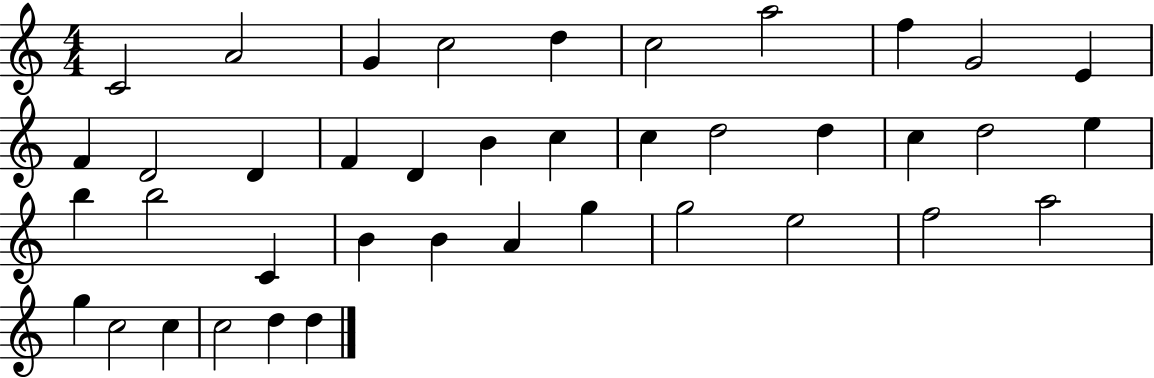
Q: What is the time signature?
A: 4/4